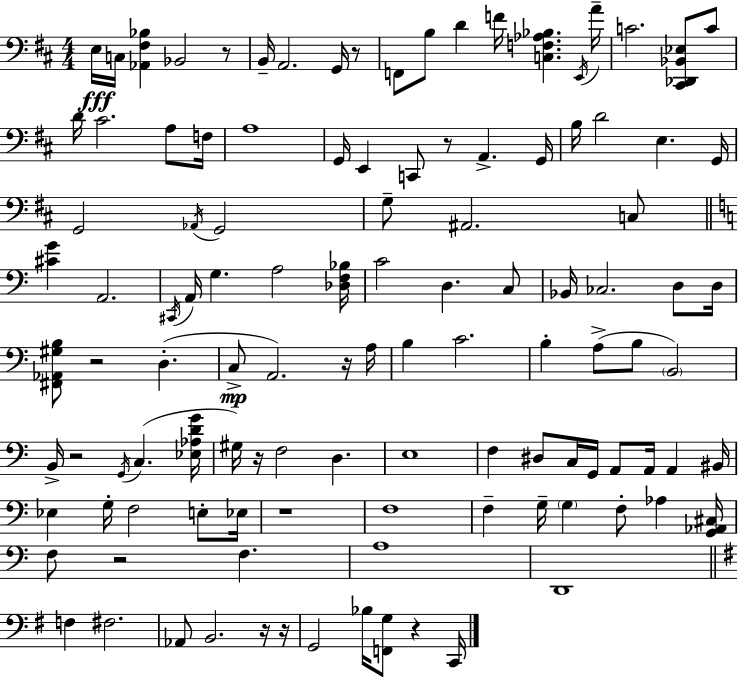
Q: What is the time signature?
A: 4/4